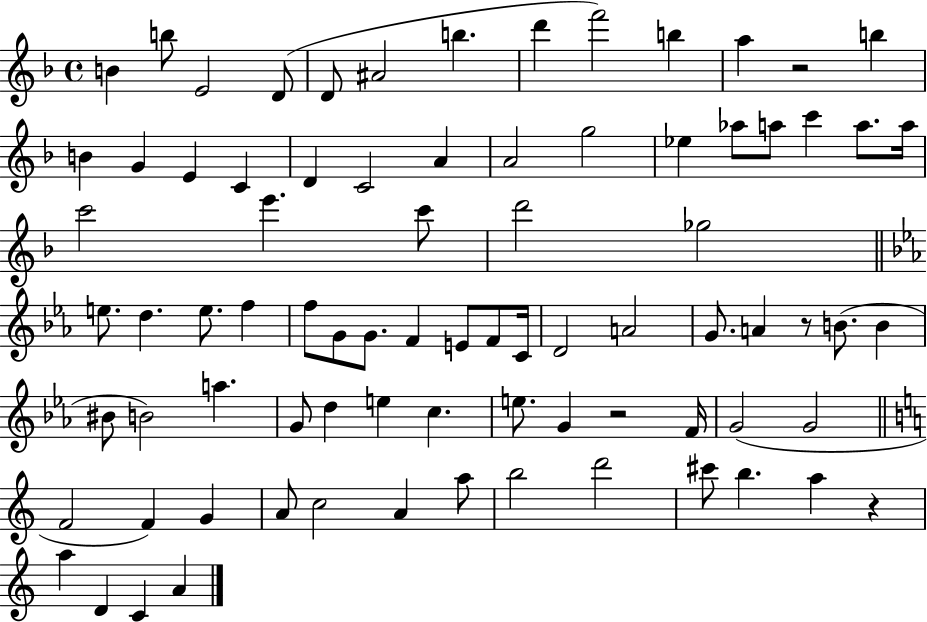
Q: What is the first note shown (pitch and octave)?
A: B4